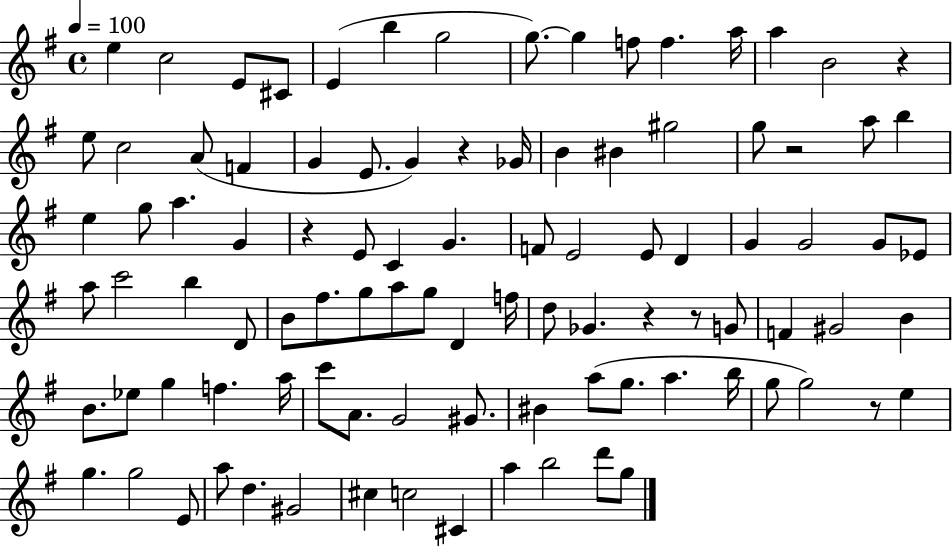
X:1
T:
M:C
L:1/8
Q:1/4=100
K:G
e2 c4 E ^C | (E2 b2 g4 | g3/2-) g2 =f =f3 a/2 | a2 B4 z2 |
e c4 (A =F2 | G2 E3/2 G2) z2 _G/2 | B2 ^B2 ^g4 | g z4 a b2 |
e2 g a3 G2 | z2 E C2 G3 | =F E4 E D2 | G2 G4 G _E |
a c'4 b2 D | B f3/2 g a g D2 =f/2 | d _G3 z2 z =G | =F2 ^G4 B2 |
B3/2 _e g2 =f3 a/2 | c' A3/2 G4 ^G3/2 | ^B2 (a g3/2 a3 =b/2 | g g4) z e2 |
g3 g4 E | a d3 ^G4 | ^c2 =c4 ^C2 | a2 b4 d' g |]